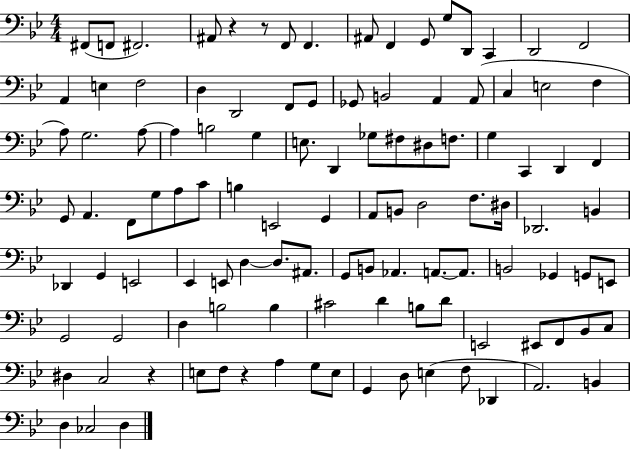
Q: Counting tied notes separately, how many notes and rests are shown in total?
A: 112